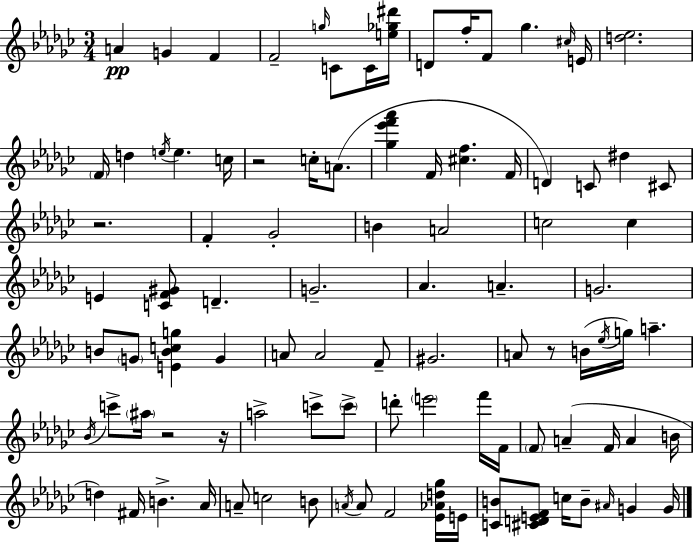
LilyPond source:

{
  \clef treble
  \numericTimeSignature
  \time 3/4
  \key ees \minor
  a'4\pp g'4 f'4 | f'2-- \grace { g''16 } c'8 c'16 <e'' ges'' dis'''>16 | d'8 f''16-. f'8 ges''4. \grace { cis''16 } e'16 | <d'' ees''>2. | \break \parenthesize f'16 d''4 \acciaccatura { e''16 } e''4. c''16 | r2 c''16-. a'8.( | <ges'' ees''' f''' aes'''>4 f'16 <cis'' f''>4. f'16 | d'4) c'8 dis''4 cis'8 | \break r2. | f'4-. ges'2-. | b'4 a'2 | c''2 c''4 | \break e'4 <c' f' gis'>8 d'4.-- | g'2.-- | aes'4. a'4.-- | g'2. | \break b'8 \parenthesize g'8 <e' b' c'' g''>4 g'4 | a'8 a'2 f'8-- | gis'2. | a'8 r8 b'16( \acciaccatura { ees''16 } g''16) a''4.-- | \break \acciaccatura { bes'16 } c'''8-> \parenthesize ais''16 r2 r16 | a''2-> c'''8-> \parenthesize c'''8-> | d'''8-. \parenthesize e'''2 f'''16 f'16 | \parenthesize f'8 a'4--( f'16 a'4 b'16 | \break d''4) fis'16 b'4.-> aes'16 | a'8-- c''2 b'8 | \acciaccatura { a'16 } a'8 f'2 <ees' aes' d'' ges''>16 e'16 | <c' b'>8 <cis' d' e' f'>8 c''16 b'8-- \grace { ais'16 } g'4 g'16 | \break \bar "|."
}